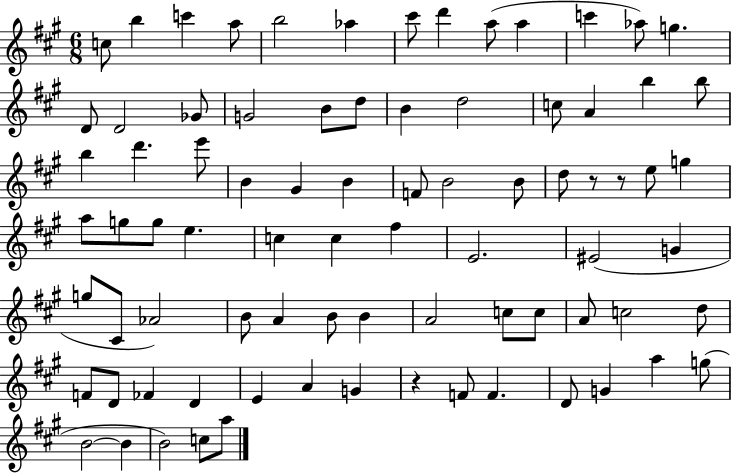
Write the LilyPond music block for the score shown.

{
  \clef treble
  \numericTimeSignature
  \time 6/8
  \key a \major
  c''8 b''4 c'''4 a''8 | b''2 aes''4 | cis'''8 d'''4 a''8( a''4 | c'''4 aes''8) g''4. | \break d'8 d'2 ges'8 | g'2 b'8 d''8 | b'4 d''2 | c''8 a'4 b''4 b''8 | \break b''4 d'''4. e'''8 | b'4 gis'4 b'4 | f'8 b'2 b'8 | d''8 r8 r8 e''8 g''4 | \break a''8 g''8 g''8 e''4. | c''4 c''4 fis''4 | e'2. | eis'2( g'4 | \break g''8 cis'8 aes'2) | b'8 a'4 b'8 b'4 | a'2 c''8 c''8 | a'8 c''2 d''8 | \break f'8 d'8 fes'4 d'4 | e'4 a'4 g'4 | r4 f'8 f'4. | d'8 g'4 a''4 g''8( | \break b'2~ b'4 | b'2) c''8 a''8 | \bar "|."
}